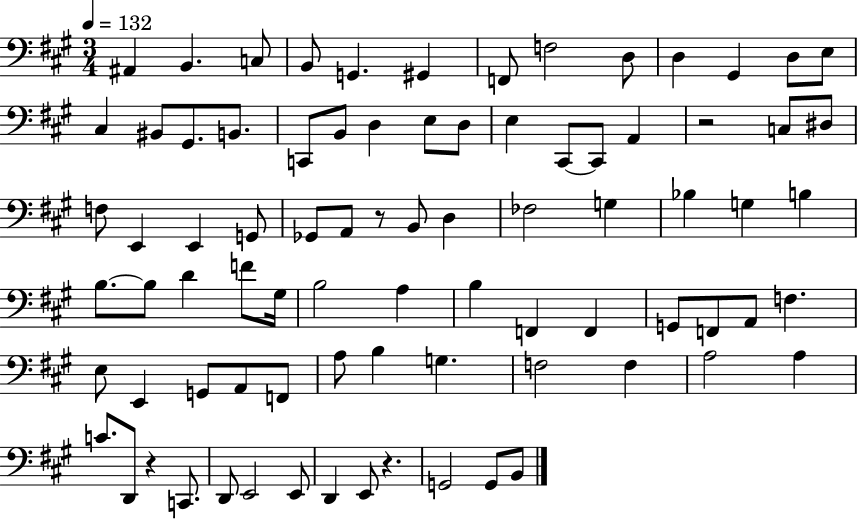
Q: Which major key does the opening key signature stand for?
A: A major